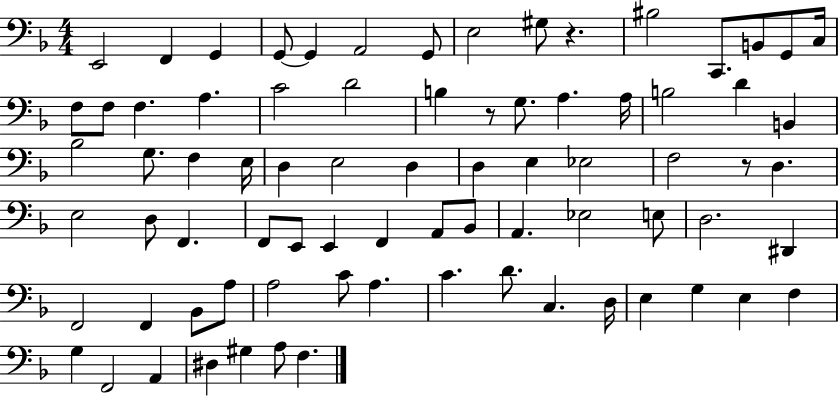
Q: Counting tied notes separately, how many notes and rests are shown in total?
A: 78